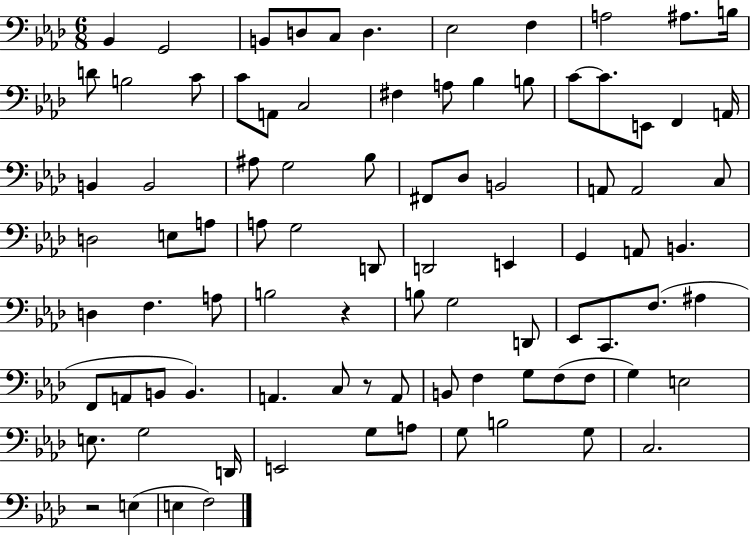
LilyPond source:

{
  \clef bass
  \numericTimeSignature
  \time 6/8
  \key aes \major
  bes,4 g,2 | b,8 d8 c8 d4. | ees2 f4 | a2 ais8. b16 | \break d'8 b2 c'8 | c'8 a,8 c2 | fis4 a8 bes4 b8 | c'8~ c'8. e,8 f,4 a,16 | \break b,4 b,2 | ais8 g2 bes8 | fis,8 des8 b,2 | a,8 a,2 c8 | \break d2 e8 a8 | a8 g2 d,8 | d,2 e,4 | g,4 a,8 b,4. | \break d4 f4. a8 | b2 r4 | b8 g2 d,8 | ees,8 c,8. f8.( ais4 | \break f,8 a,8 b,8 b,4.) | a,4. c8 r8 a,8 | b,8 f4 g8 f8( f8 | g4) e2 | \break e8. g2 d,16 | e,2 g8 a8 | g8 b2 g8 | c2. | \break r2 e4( | e4 f2) | \bar "|."
}